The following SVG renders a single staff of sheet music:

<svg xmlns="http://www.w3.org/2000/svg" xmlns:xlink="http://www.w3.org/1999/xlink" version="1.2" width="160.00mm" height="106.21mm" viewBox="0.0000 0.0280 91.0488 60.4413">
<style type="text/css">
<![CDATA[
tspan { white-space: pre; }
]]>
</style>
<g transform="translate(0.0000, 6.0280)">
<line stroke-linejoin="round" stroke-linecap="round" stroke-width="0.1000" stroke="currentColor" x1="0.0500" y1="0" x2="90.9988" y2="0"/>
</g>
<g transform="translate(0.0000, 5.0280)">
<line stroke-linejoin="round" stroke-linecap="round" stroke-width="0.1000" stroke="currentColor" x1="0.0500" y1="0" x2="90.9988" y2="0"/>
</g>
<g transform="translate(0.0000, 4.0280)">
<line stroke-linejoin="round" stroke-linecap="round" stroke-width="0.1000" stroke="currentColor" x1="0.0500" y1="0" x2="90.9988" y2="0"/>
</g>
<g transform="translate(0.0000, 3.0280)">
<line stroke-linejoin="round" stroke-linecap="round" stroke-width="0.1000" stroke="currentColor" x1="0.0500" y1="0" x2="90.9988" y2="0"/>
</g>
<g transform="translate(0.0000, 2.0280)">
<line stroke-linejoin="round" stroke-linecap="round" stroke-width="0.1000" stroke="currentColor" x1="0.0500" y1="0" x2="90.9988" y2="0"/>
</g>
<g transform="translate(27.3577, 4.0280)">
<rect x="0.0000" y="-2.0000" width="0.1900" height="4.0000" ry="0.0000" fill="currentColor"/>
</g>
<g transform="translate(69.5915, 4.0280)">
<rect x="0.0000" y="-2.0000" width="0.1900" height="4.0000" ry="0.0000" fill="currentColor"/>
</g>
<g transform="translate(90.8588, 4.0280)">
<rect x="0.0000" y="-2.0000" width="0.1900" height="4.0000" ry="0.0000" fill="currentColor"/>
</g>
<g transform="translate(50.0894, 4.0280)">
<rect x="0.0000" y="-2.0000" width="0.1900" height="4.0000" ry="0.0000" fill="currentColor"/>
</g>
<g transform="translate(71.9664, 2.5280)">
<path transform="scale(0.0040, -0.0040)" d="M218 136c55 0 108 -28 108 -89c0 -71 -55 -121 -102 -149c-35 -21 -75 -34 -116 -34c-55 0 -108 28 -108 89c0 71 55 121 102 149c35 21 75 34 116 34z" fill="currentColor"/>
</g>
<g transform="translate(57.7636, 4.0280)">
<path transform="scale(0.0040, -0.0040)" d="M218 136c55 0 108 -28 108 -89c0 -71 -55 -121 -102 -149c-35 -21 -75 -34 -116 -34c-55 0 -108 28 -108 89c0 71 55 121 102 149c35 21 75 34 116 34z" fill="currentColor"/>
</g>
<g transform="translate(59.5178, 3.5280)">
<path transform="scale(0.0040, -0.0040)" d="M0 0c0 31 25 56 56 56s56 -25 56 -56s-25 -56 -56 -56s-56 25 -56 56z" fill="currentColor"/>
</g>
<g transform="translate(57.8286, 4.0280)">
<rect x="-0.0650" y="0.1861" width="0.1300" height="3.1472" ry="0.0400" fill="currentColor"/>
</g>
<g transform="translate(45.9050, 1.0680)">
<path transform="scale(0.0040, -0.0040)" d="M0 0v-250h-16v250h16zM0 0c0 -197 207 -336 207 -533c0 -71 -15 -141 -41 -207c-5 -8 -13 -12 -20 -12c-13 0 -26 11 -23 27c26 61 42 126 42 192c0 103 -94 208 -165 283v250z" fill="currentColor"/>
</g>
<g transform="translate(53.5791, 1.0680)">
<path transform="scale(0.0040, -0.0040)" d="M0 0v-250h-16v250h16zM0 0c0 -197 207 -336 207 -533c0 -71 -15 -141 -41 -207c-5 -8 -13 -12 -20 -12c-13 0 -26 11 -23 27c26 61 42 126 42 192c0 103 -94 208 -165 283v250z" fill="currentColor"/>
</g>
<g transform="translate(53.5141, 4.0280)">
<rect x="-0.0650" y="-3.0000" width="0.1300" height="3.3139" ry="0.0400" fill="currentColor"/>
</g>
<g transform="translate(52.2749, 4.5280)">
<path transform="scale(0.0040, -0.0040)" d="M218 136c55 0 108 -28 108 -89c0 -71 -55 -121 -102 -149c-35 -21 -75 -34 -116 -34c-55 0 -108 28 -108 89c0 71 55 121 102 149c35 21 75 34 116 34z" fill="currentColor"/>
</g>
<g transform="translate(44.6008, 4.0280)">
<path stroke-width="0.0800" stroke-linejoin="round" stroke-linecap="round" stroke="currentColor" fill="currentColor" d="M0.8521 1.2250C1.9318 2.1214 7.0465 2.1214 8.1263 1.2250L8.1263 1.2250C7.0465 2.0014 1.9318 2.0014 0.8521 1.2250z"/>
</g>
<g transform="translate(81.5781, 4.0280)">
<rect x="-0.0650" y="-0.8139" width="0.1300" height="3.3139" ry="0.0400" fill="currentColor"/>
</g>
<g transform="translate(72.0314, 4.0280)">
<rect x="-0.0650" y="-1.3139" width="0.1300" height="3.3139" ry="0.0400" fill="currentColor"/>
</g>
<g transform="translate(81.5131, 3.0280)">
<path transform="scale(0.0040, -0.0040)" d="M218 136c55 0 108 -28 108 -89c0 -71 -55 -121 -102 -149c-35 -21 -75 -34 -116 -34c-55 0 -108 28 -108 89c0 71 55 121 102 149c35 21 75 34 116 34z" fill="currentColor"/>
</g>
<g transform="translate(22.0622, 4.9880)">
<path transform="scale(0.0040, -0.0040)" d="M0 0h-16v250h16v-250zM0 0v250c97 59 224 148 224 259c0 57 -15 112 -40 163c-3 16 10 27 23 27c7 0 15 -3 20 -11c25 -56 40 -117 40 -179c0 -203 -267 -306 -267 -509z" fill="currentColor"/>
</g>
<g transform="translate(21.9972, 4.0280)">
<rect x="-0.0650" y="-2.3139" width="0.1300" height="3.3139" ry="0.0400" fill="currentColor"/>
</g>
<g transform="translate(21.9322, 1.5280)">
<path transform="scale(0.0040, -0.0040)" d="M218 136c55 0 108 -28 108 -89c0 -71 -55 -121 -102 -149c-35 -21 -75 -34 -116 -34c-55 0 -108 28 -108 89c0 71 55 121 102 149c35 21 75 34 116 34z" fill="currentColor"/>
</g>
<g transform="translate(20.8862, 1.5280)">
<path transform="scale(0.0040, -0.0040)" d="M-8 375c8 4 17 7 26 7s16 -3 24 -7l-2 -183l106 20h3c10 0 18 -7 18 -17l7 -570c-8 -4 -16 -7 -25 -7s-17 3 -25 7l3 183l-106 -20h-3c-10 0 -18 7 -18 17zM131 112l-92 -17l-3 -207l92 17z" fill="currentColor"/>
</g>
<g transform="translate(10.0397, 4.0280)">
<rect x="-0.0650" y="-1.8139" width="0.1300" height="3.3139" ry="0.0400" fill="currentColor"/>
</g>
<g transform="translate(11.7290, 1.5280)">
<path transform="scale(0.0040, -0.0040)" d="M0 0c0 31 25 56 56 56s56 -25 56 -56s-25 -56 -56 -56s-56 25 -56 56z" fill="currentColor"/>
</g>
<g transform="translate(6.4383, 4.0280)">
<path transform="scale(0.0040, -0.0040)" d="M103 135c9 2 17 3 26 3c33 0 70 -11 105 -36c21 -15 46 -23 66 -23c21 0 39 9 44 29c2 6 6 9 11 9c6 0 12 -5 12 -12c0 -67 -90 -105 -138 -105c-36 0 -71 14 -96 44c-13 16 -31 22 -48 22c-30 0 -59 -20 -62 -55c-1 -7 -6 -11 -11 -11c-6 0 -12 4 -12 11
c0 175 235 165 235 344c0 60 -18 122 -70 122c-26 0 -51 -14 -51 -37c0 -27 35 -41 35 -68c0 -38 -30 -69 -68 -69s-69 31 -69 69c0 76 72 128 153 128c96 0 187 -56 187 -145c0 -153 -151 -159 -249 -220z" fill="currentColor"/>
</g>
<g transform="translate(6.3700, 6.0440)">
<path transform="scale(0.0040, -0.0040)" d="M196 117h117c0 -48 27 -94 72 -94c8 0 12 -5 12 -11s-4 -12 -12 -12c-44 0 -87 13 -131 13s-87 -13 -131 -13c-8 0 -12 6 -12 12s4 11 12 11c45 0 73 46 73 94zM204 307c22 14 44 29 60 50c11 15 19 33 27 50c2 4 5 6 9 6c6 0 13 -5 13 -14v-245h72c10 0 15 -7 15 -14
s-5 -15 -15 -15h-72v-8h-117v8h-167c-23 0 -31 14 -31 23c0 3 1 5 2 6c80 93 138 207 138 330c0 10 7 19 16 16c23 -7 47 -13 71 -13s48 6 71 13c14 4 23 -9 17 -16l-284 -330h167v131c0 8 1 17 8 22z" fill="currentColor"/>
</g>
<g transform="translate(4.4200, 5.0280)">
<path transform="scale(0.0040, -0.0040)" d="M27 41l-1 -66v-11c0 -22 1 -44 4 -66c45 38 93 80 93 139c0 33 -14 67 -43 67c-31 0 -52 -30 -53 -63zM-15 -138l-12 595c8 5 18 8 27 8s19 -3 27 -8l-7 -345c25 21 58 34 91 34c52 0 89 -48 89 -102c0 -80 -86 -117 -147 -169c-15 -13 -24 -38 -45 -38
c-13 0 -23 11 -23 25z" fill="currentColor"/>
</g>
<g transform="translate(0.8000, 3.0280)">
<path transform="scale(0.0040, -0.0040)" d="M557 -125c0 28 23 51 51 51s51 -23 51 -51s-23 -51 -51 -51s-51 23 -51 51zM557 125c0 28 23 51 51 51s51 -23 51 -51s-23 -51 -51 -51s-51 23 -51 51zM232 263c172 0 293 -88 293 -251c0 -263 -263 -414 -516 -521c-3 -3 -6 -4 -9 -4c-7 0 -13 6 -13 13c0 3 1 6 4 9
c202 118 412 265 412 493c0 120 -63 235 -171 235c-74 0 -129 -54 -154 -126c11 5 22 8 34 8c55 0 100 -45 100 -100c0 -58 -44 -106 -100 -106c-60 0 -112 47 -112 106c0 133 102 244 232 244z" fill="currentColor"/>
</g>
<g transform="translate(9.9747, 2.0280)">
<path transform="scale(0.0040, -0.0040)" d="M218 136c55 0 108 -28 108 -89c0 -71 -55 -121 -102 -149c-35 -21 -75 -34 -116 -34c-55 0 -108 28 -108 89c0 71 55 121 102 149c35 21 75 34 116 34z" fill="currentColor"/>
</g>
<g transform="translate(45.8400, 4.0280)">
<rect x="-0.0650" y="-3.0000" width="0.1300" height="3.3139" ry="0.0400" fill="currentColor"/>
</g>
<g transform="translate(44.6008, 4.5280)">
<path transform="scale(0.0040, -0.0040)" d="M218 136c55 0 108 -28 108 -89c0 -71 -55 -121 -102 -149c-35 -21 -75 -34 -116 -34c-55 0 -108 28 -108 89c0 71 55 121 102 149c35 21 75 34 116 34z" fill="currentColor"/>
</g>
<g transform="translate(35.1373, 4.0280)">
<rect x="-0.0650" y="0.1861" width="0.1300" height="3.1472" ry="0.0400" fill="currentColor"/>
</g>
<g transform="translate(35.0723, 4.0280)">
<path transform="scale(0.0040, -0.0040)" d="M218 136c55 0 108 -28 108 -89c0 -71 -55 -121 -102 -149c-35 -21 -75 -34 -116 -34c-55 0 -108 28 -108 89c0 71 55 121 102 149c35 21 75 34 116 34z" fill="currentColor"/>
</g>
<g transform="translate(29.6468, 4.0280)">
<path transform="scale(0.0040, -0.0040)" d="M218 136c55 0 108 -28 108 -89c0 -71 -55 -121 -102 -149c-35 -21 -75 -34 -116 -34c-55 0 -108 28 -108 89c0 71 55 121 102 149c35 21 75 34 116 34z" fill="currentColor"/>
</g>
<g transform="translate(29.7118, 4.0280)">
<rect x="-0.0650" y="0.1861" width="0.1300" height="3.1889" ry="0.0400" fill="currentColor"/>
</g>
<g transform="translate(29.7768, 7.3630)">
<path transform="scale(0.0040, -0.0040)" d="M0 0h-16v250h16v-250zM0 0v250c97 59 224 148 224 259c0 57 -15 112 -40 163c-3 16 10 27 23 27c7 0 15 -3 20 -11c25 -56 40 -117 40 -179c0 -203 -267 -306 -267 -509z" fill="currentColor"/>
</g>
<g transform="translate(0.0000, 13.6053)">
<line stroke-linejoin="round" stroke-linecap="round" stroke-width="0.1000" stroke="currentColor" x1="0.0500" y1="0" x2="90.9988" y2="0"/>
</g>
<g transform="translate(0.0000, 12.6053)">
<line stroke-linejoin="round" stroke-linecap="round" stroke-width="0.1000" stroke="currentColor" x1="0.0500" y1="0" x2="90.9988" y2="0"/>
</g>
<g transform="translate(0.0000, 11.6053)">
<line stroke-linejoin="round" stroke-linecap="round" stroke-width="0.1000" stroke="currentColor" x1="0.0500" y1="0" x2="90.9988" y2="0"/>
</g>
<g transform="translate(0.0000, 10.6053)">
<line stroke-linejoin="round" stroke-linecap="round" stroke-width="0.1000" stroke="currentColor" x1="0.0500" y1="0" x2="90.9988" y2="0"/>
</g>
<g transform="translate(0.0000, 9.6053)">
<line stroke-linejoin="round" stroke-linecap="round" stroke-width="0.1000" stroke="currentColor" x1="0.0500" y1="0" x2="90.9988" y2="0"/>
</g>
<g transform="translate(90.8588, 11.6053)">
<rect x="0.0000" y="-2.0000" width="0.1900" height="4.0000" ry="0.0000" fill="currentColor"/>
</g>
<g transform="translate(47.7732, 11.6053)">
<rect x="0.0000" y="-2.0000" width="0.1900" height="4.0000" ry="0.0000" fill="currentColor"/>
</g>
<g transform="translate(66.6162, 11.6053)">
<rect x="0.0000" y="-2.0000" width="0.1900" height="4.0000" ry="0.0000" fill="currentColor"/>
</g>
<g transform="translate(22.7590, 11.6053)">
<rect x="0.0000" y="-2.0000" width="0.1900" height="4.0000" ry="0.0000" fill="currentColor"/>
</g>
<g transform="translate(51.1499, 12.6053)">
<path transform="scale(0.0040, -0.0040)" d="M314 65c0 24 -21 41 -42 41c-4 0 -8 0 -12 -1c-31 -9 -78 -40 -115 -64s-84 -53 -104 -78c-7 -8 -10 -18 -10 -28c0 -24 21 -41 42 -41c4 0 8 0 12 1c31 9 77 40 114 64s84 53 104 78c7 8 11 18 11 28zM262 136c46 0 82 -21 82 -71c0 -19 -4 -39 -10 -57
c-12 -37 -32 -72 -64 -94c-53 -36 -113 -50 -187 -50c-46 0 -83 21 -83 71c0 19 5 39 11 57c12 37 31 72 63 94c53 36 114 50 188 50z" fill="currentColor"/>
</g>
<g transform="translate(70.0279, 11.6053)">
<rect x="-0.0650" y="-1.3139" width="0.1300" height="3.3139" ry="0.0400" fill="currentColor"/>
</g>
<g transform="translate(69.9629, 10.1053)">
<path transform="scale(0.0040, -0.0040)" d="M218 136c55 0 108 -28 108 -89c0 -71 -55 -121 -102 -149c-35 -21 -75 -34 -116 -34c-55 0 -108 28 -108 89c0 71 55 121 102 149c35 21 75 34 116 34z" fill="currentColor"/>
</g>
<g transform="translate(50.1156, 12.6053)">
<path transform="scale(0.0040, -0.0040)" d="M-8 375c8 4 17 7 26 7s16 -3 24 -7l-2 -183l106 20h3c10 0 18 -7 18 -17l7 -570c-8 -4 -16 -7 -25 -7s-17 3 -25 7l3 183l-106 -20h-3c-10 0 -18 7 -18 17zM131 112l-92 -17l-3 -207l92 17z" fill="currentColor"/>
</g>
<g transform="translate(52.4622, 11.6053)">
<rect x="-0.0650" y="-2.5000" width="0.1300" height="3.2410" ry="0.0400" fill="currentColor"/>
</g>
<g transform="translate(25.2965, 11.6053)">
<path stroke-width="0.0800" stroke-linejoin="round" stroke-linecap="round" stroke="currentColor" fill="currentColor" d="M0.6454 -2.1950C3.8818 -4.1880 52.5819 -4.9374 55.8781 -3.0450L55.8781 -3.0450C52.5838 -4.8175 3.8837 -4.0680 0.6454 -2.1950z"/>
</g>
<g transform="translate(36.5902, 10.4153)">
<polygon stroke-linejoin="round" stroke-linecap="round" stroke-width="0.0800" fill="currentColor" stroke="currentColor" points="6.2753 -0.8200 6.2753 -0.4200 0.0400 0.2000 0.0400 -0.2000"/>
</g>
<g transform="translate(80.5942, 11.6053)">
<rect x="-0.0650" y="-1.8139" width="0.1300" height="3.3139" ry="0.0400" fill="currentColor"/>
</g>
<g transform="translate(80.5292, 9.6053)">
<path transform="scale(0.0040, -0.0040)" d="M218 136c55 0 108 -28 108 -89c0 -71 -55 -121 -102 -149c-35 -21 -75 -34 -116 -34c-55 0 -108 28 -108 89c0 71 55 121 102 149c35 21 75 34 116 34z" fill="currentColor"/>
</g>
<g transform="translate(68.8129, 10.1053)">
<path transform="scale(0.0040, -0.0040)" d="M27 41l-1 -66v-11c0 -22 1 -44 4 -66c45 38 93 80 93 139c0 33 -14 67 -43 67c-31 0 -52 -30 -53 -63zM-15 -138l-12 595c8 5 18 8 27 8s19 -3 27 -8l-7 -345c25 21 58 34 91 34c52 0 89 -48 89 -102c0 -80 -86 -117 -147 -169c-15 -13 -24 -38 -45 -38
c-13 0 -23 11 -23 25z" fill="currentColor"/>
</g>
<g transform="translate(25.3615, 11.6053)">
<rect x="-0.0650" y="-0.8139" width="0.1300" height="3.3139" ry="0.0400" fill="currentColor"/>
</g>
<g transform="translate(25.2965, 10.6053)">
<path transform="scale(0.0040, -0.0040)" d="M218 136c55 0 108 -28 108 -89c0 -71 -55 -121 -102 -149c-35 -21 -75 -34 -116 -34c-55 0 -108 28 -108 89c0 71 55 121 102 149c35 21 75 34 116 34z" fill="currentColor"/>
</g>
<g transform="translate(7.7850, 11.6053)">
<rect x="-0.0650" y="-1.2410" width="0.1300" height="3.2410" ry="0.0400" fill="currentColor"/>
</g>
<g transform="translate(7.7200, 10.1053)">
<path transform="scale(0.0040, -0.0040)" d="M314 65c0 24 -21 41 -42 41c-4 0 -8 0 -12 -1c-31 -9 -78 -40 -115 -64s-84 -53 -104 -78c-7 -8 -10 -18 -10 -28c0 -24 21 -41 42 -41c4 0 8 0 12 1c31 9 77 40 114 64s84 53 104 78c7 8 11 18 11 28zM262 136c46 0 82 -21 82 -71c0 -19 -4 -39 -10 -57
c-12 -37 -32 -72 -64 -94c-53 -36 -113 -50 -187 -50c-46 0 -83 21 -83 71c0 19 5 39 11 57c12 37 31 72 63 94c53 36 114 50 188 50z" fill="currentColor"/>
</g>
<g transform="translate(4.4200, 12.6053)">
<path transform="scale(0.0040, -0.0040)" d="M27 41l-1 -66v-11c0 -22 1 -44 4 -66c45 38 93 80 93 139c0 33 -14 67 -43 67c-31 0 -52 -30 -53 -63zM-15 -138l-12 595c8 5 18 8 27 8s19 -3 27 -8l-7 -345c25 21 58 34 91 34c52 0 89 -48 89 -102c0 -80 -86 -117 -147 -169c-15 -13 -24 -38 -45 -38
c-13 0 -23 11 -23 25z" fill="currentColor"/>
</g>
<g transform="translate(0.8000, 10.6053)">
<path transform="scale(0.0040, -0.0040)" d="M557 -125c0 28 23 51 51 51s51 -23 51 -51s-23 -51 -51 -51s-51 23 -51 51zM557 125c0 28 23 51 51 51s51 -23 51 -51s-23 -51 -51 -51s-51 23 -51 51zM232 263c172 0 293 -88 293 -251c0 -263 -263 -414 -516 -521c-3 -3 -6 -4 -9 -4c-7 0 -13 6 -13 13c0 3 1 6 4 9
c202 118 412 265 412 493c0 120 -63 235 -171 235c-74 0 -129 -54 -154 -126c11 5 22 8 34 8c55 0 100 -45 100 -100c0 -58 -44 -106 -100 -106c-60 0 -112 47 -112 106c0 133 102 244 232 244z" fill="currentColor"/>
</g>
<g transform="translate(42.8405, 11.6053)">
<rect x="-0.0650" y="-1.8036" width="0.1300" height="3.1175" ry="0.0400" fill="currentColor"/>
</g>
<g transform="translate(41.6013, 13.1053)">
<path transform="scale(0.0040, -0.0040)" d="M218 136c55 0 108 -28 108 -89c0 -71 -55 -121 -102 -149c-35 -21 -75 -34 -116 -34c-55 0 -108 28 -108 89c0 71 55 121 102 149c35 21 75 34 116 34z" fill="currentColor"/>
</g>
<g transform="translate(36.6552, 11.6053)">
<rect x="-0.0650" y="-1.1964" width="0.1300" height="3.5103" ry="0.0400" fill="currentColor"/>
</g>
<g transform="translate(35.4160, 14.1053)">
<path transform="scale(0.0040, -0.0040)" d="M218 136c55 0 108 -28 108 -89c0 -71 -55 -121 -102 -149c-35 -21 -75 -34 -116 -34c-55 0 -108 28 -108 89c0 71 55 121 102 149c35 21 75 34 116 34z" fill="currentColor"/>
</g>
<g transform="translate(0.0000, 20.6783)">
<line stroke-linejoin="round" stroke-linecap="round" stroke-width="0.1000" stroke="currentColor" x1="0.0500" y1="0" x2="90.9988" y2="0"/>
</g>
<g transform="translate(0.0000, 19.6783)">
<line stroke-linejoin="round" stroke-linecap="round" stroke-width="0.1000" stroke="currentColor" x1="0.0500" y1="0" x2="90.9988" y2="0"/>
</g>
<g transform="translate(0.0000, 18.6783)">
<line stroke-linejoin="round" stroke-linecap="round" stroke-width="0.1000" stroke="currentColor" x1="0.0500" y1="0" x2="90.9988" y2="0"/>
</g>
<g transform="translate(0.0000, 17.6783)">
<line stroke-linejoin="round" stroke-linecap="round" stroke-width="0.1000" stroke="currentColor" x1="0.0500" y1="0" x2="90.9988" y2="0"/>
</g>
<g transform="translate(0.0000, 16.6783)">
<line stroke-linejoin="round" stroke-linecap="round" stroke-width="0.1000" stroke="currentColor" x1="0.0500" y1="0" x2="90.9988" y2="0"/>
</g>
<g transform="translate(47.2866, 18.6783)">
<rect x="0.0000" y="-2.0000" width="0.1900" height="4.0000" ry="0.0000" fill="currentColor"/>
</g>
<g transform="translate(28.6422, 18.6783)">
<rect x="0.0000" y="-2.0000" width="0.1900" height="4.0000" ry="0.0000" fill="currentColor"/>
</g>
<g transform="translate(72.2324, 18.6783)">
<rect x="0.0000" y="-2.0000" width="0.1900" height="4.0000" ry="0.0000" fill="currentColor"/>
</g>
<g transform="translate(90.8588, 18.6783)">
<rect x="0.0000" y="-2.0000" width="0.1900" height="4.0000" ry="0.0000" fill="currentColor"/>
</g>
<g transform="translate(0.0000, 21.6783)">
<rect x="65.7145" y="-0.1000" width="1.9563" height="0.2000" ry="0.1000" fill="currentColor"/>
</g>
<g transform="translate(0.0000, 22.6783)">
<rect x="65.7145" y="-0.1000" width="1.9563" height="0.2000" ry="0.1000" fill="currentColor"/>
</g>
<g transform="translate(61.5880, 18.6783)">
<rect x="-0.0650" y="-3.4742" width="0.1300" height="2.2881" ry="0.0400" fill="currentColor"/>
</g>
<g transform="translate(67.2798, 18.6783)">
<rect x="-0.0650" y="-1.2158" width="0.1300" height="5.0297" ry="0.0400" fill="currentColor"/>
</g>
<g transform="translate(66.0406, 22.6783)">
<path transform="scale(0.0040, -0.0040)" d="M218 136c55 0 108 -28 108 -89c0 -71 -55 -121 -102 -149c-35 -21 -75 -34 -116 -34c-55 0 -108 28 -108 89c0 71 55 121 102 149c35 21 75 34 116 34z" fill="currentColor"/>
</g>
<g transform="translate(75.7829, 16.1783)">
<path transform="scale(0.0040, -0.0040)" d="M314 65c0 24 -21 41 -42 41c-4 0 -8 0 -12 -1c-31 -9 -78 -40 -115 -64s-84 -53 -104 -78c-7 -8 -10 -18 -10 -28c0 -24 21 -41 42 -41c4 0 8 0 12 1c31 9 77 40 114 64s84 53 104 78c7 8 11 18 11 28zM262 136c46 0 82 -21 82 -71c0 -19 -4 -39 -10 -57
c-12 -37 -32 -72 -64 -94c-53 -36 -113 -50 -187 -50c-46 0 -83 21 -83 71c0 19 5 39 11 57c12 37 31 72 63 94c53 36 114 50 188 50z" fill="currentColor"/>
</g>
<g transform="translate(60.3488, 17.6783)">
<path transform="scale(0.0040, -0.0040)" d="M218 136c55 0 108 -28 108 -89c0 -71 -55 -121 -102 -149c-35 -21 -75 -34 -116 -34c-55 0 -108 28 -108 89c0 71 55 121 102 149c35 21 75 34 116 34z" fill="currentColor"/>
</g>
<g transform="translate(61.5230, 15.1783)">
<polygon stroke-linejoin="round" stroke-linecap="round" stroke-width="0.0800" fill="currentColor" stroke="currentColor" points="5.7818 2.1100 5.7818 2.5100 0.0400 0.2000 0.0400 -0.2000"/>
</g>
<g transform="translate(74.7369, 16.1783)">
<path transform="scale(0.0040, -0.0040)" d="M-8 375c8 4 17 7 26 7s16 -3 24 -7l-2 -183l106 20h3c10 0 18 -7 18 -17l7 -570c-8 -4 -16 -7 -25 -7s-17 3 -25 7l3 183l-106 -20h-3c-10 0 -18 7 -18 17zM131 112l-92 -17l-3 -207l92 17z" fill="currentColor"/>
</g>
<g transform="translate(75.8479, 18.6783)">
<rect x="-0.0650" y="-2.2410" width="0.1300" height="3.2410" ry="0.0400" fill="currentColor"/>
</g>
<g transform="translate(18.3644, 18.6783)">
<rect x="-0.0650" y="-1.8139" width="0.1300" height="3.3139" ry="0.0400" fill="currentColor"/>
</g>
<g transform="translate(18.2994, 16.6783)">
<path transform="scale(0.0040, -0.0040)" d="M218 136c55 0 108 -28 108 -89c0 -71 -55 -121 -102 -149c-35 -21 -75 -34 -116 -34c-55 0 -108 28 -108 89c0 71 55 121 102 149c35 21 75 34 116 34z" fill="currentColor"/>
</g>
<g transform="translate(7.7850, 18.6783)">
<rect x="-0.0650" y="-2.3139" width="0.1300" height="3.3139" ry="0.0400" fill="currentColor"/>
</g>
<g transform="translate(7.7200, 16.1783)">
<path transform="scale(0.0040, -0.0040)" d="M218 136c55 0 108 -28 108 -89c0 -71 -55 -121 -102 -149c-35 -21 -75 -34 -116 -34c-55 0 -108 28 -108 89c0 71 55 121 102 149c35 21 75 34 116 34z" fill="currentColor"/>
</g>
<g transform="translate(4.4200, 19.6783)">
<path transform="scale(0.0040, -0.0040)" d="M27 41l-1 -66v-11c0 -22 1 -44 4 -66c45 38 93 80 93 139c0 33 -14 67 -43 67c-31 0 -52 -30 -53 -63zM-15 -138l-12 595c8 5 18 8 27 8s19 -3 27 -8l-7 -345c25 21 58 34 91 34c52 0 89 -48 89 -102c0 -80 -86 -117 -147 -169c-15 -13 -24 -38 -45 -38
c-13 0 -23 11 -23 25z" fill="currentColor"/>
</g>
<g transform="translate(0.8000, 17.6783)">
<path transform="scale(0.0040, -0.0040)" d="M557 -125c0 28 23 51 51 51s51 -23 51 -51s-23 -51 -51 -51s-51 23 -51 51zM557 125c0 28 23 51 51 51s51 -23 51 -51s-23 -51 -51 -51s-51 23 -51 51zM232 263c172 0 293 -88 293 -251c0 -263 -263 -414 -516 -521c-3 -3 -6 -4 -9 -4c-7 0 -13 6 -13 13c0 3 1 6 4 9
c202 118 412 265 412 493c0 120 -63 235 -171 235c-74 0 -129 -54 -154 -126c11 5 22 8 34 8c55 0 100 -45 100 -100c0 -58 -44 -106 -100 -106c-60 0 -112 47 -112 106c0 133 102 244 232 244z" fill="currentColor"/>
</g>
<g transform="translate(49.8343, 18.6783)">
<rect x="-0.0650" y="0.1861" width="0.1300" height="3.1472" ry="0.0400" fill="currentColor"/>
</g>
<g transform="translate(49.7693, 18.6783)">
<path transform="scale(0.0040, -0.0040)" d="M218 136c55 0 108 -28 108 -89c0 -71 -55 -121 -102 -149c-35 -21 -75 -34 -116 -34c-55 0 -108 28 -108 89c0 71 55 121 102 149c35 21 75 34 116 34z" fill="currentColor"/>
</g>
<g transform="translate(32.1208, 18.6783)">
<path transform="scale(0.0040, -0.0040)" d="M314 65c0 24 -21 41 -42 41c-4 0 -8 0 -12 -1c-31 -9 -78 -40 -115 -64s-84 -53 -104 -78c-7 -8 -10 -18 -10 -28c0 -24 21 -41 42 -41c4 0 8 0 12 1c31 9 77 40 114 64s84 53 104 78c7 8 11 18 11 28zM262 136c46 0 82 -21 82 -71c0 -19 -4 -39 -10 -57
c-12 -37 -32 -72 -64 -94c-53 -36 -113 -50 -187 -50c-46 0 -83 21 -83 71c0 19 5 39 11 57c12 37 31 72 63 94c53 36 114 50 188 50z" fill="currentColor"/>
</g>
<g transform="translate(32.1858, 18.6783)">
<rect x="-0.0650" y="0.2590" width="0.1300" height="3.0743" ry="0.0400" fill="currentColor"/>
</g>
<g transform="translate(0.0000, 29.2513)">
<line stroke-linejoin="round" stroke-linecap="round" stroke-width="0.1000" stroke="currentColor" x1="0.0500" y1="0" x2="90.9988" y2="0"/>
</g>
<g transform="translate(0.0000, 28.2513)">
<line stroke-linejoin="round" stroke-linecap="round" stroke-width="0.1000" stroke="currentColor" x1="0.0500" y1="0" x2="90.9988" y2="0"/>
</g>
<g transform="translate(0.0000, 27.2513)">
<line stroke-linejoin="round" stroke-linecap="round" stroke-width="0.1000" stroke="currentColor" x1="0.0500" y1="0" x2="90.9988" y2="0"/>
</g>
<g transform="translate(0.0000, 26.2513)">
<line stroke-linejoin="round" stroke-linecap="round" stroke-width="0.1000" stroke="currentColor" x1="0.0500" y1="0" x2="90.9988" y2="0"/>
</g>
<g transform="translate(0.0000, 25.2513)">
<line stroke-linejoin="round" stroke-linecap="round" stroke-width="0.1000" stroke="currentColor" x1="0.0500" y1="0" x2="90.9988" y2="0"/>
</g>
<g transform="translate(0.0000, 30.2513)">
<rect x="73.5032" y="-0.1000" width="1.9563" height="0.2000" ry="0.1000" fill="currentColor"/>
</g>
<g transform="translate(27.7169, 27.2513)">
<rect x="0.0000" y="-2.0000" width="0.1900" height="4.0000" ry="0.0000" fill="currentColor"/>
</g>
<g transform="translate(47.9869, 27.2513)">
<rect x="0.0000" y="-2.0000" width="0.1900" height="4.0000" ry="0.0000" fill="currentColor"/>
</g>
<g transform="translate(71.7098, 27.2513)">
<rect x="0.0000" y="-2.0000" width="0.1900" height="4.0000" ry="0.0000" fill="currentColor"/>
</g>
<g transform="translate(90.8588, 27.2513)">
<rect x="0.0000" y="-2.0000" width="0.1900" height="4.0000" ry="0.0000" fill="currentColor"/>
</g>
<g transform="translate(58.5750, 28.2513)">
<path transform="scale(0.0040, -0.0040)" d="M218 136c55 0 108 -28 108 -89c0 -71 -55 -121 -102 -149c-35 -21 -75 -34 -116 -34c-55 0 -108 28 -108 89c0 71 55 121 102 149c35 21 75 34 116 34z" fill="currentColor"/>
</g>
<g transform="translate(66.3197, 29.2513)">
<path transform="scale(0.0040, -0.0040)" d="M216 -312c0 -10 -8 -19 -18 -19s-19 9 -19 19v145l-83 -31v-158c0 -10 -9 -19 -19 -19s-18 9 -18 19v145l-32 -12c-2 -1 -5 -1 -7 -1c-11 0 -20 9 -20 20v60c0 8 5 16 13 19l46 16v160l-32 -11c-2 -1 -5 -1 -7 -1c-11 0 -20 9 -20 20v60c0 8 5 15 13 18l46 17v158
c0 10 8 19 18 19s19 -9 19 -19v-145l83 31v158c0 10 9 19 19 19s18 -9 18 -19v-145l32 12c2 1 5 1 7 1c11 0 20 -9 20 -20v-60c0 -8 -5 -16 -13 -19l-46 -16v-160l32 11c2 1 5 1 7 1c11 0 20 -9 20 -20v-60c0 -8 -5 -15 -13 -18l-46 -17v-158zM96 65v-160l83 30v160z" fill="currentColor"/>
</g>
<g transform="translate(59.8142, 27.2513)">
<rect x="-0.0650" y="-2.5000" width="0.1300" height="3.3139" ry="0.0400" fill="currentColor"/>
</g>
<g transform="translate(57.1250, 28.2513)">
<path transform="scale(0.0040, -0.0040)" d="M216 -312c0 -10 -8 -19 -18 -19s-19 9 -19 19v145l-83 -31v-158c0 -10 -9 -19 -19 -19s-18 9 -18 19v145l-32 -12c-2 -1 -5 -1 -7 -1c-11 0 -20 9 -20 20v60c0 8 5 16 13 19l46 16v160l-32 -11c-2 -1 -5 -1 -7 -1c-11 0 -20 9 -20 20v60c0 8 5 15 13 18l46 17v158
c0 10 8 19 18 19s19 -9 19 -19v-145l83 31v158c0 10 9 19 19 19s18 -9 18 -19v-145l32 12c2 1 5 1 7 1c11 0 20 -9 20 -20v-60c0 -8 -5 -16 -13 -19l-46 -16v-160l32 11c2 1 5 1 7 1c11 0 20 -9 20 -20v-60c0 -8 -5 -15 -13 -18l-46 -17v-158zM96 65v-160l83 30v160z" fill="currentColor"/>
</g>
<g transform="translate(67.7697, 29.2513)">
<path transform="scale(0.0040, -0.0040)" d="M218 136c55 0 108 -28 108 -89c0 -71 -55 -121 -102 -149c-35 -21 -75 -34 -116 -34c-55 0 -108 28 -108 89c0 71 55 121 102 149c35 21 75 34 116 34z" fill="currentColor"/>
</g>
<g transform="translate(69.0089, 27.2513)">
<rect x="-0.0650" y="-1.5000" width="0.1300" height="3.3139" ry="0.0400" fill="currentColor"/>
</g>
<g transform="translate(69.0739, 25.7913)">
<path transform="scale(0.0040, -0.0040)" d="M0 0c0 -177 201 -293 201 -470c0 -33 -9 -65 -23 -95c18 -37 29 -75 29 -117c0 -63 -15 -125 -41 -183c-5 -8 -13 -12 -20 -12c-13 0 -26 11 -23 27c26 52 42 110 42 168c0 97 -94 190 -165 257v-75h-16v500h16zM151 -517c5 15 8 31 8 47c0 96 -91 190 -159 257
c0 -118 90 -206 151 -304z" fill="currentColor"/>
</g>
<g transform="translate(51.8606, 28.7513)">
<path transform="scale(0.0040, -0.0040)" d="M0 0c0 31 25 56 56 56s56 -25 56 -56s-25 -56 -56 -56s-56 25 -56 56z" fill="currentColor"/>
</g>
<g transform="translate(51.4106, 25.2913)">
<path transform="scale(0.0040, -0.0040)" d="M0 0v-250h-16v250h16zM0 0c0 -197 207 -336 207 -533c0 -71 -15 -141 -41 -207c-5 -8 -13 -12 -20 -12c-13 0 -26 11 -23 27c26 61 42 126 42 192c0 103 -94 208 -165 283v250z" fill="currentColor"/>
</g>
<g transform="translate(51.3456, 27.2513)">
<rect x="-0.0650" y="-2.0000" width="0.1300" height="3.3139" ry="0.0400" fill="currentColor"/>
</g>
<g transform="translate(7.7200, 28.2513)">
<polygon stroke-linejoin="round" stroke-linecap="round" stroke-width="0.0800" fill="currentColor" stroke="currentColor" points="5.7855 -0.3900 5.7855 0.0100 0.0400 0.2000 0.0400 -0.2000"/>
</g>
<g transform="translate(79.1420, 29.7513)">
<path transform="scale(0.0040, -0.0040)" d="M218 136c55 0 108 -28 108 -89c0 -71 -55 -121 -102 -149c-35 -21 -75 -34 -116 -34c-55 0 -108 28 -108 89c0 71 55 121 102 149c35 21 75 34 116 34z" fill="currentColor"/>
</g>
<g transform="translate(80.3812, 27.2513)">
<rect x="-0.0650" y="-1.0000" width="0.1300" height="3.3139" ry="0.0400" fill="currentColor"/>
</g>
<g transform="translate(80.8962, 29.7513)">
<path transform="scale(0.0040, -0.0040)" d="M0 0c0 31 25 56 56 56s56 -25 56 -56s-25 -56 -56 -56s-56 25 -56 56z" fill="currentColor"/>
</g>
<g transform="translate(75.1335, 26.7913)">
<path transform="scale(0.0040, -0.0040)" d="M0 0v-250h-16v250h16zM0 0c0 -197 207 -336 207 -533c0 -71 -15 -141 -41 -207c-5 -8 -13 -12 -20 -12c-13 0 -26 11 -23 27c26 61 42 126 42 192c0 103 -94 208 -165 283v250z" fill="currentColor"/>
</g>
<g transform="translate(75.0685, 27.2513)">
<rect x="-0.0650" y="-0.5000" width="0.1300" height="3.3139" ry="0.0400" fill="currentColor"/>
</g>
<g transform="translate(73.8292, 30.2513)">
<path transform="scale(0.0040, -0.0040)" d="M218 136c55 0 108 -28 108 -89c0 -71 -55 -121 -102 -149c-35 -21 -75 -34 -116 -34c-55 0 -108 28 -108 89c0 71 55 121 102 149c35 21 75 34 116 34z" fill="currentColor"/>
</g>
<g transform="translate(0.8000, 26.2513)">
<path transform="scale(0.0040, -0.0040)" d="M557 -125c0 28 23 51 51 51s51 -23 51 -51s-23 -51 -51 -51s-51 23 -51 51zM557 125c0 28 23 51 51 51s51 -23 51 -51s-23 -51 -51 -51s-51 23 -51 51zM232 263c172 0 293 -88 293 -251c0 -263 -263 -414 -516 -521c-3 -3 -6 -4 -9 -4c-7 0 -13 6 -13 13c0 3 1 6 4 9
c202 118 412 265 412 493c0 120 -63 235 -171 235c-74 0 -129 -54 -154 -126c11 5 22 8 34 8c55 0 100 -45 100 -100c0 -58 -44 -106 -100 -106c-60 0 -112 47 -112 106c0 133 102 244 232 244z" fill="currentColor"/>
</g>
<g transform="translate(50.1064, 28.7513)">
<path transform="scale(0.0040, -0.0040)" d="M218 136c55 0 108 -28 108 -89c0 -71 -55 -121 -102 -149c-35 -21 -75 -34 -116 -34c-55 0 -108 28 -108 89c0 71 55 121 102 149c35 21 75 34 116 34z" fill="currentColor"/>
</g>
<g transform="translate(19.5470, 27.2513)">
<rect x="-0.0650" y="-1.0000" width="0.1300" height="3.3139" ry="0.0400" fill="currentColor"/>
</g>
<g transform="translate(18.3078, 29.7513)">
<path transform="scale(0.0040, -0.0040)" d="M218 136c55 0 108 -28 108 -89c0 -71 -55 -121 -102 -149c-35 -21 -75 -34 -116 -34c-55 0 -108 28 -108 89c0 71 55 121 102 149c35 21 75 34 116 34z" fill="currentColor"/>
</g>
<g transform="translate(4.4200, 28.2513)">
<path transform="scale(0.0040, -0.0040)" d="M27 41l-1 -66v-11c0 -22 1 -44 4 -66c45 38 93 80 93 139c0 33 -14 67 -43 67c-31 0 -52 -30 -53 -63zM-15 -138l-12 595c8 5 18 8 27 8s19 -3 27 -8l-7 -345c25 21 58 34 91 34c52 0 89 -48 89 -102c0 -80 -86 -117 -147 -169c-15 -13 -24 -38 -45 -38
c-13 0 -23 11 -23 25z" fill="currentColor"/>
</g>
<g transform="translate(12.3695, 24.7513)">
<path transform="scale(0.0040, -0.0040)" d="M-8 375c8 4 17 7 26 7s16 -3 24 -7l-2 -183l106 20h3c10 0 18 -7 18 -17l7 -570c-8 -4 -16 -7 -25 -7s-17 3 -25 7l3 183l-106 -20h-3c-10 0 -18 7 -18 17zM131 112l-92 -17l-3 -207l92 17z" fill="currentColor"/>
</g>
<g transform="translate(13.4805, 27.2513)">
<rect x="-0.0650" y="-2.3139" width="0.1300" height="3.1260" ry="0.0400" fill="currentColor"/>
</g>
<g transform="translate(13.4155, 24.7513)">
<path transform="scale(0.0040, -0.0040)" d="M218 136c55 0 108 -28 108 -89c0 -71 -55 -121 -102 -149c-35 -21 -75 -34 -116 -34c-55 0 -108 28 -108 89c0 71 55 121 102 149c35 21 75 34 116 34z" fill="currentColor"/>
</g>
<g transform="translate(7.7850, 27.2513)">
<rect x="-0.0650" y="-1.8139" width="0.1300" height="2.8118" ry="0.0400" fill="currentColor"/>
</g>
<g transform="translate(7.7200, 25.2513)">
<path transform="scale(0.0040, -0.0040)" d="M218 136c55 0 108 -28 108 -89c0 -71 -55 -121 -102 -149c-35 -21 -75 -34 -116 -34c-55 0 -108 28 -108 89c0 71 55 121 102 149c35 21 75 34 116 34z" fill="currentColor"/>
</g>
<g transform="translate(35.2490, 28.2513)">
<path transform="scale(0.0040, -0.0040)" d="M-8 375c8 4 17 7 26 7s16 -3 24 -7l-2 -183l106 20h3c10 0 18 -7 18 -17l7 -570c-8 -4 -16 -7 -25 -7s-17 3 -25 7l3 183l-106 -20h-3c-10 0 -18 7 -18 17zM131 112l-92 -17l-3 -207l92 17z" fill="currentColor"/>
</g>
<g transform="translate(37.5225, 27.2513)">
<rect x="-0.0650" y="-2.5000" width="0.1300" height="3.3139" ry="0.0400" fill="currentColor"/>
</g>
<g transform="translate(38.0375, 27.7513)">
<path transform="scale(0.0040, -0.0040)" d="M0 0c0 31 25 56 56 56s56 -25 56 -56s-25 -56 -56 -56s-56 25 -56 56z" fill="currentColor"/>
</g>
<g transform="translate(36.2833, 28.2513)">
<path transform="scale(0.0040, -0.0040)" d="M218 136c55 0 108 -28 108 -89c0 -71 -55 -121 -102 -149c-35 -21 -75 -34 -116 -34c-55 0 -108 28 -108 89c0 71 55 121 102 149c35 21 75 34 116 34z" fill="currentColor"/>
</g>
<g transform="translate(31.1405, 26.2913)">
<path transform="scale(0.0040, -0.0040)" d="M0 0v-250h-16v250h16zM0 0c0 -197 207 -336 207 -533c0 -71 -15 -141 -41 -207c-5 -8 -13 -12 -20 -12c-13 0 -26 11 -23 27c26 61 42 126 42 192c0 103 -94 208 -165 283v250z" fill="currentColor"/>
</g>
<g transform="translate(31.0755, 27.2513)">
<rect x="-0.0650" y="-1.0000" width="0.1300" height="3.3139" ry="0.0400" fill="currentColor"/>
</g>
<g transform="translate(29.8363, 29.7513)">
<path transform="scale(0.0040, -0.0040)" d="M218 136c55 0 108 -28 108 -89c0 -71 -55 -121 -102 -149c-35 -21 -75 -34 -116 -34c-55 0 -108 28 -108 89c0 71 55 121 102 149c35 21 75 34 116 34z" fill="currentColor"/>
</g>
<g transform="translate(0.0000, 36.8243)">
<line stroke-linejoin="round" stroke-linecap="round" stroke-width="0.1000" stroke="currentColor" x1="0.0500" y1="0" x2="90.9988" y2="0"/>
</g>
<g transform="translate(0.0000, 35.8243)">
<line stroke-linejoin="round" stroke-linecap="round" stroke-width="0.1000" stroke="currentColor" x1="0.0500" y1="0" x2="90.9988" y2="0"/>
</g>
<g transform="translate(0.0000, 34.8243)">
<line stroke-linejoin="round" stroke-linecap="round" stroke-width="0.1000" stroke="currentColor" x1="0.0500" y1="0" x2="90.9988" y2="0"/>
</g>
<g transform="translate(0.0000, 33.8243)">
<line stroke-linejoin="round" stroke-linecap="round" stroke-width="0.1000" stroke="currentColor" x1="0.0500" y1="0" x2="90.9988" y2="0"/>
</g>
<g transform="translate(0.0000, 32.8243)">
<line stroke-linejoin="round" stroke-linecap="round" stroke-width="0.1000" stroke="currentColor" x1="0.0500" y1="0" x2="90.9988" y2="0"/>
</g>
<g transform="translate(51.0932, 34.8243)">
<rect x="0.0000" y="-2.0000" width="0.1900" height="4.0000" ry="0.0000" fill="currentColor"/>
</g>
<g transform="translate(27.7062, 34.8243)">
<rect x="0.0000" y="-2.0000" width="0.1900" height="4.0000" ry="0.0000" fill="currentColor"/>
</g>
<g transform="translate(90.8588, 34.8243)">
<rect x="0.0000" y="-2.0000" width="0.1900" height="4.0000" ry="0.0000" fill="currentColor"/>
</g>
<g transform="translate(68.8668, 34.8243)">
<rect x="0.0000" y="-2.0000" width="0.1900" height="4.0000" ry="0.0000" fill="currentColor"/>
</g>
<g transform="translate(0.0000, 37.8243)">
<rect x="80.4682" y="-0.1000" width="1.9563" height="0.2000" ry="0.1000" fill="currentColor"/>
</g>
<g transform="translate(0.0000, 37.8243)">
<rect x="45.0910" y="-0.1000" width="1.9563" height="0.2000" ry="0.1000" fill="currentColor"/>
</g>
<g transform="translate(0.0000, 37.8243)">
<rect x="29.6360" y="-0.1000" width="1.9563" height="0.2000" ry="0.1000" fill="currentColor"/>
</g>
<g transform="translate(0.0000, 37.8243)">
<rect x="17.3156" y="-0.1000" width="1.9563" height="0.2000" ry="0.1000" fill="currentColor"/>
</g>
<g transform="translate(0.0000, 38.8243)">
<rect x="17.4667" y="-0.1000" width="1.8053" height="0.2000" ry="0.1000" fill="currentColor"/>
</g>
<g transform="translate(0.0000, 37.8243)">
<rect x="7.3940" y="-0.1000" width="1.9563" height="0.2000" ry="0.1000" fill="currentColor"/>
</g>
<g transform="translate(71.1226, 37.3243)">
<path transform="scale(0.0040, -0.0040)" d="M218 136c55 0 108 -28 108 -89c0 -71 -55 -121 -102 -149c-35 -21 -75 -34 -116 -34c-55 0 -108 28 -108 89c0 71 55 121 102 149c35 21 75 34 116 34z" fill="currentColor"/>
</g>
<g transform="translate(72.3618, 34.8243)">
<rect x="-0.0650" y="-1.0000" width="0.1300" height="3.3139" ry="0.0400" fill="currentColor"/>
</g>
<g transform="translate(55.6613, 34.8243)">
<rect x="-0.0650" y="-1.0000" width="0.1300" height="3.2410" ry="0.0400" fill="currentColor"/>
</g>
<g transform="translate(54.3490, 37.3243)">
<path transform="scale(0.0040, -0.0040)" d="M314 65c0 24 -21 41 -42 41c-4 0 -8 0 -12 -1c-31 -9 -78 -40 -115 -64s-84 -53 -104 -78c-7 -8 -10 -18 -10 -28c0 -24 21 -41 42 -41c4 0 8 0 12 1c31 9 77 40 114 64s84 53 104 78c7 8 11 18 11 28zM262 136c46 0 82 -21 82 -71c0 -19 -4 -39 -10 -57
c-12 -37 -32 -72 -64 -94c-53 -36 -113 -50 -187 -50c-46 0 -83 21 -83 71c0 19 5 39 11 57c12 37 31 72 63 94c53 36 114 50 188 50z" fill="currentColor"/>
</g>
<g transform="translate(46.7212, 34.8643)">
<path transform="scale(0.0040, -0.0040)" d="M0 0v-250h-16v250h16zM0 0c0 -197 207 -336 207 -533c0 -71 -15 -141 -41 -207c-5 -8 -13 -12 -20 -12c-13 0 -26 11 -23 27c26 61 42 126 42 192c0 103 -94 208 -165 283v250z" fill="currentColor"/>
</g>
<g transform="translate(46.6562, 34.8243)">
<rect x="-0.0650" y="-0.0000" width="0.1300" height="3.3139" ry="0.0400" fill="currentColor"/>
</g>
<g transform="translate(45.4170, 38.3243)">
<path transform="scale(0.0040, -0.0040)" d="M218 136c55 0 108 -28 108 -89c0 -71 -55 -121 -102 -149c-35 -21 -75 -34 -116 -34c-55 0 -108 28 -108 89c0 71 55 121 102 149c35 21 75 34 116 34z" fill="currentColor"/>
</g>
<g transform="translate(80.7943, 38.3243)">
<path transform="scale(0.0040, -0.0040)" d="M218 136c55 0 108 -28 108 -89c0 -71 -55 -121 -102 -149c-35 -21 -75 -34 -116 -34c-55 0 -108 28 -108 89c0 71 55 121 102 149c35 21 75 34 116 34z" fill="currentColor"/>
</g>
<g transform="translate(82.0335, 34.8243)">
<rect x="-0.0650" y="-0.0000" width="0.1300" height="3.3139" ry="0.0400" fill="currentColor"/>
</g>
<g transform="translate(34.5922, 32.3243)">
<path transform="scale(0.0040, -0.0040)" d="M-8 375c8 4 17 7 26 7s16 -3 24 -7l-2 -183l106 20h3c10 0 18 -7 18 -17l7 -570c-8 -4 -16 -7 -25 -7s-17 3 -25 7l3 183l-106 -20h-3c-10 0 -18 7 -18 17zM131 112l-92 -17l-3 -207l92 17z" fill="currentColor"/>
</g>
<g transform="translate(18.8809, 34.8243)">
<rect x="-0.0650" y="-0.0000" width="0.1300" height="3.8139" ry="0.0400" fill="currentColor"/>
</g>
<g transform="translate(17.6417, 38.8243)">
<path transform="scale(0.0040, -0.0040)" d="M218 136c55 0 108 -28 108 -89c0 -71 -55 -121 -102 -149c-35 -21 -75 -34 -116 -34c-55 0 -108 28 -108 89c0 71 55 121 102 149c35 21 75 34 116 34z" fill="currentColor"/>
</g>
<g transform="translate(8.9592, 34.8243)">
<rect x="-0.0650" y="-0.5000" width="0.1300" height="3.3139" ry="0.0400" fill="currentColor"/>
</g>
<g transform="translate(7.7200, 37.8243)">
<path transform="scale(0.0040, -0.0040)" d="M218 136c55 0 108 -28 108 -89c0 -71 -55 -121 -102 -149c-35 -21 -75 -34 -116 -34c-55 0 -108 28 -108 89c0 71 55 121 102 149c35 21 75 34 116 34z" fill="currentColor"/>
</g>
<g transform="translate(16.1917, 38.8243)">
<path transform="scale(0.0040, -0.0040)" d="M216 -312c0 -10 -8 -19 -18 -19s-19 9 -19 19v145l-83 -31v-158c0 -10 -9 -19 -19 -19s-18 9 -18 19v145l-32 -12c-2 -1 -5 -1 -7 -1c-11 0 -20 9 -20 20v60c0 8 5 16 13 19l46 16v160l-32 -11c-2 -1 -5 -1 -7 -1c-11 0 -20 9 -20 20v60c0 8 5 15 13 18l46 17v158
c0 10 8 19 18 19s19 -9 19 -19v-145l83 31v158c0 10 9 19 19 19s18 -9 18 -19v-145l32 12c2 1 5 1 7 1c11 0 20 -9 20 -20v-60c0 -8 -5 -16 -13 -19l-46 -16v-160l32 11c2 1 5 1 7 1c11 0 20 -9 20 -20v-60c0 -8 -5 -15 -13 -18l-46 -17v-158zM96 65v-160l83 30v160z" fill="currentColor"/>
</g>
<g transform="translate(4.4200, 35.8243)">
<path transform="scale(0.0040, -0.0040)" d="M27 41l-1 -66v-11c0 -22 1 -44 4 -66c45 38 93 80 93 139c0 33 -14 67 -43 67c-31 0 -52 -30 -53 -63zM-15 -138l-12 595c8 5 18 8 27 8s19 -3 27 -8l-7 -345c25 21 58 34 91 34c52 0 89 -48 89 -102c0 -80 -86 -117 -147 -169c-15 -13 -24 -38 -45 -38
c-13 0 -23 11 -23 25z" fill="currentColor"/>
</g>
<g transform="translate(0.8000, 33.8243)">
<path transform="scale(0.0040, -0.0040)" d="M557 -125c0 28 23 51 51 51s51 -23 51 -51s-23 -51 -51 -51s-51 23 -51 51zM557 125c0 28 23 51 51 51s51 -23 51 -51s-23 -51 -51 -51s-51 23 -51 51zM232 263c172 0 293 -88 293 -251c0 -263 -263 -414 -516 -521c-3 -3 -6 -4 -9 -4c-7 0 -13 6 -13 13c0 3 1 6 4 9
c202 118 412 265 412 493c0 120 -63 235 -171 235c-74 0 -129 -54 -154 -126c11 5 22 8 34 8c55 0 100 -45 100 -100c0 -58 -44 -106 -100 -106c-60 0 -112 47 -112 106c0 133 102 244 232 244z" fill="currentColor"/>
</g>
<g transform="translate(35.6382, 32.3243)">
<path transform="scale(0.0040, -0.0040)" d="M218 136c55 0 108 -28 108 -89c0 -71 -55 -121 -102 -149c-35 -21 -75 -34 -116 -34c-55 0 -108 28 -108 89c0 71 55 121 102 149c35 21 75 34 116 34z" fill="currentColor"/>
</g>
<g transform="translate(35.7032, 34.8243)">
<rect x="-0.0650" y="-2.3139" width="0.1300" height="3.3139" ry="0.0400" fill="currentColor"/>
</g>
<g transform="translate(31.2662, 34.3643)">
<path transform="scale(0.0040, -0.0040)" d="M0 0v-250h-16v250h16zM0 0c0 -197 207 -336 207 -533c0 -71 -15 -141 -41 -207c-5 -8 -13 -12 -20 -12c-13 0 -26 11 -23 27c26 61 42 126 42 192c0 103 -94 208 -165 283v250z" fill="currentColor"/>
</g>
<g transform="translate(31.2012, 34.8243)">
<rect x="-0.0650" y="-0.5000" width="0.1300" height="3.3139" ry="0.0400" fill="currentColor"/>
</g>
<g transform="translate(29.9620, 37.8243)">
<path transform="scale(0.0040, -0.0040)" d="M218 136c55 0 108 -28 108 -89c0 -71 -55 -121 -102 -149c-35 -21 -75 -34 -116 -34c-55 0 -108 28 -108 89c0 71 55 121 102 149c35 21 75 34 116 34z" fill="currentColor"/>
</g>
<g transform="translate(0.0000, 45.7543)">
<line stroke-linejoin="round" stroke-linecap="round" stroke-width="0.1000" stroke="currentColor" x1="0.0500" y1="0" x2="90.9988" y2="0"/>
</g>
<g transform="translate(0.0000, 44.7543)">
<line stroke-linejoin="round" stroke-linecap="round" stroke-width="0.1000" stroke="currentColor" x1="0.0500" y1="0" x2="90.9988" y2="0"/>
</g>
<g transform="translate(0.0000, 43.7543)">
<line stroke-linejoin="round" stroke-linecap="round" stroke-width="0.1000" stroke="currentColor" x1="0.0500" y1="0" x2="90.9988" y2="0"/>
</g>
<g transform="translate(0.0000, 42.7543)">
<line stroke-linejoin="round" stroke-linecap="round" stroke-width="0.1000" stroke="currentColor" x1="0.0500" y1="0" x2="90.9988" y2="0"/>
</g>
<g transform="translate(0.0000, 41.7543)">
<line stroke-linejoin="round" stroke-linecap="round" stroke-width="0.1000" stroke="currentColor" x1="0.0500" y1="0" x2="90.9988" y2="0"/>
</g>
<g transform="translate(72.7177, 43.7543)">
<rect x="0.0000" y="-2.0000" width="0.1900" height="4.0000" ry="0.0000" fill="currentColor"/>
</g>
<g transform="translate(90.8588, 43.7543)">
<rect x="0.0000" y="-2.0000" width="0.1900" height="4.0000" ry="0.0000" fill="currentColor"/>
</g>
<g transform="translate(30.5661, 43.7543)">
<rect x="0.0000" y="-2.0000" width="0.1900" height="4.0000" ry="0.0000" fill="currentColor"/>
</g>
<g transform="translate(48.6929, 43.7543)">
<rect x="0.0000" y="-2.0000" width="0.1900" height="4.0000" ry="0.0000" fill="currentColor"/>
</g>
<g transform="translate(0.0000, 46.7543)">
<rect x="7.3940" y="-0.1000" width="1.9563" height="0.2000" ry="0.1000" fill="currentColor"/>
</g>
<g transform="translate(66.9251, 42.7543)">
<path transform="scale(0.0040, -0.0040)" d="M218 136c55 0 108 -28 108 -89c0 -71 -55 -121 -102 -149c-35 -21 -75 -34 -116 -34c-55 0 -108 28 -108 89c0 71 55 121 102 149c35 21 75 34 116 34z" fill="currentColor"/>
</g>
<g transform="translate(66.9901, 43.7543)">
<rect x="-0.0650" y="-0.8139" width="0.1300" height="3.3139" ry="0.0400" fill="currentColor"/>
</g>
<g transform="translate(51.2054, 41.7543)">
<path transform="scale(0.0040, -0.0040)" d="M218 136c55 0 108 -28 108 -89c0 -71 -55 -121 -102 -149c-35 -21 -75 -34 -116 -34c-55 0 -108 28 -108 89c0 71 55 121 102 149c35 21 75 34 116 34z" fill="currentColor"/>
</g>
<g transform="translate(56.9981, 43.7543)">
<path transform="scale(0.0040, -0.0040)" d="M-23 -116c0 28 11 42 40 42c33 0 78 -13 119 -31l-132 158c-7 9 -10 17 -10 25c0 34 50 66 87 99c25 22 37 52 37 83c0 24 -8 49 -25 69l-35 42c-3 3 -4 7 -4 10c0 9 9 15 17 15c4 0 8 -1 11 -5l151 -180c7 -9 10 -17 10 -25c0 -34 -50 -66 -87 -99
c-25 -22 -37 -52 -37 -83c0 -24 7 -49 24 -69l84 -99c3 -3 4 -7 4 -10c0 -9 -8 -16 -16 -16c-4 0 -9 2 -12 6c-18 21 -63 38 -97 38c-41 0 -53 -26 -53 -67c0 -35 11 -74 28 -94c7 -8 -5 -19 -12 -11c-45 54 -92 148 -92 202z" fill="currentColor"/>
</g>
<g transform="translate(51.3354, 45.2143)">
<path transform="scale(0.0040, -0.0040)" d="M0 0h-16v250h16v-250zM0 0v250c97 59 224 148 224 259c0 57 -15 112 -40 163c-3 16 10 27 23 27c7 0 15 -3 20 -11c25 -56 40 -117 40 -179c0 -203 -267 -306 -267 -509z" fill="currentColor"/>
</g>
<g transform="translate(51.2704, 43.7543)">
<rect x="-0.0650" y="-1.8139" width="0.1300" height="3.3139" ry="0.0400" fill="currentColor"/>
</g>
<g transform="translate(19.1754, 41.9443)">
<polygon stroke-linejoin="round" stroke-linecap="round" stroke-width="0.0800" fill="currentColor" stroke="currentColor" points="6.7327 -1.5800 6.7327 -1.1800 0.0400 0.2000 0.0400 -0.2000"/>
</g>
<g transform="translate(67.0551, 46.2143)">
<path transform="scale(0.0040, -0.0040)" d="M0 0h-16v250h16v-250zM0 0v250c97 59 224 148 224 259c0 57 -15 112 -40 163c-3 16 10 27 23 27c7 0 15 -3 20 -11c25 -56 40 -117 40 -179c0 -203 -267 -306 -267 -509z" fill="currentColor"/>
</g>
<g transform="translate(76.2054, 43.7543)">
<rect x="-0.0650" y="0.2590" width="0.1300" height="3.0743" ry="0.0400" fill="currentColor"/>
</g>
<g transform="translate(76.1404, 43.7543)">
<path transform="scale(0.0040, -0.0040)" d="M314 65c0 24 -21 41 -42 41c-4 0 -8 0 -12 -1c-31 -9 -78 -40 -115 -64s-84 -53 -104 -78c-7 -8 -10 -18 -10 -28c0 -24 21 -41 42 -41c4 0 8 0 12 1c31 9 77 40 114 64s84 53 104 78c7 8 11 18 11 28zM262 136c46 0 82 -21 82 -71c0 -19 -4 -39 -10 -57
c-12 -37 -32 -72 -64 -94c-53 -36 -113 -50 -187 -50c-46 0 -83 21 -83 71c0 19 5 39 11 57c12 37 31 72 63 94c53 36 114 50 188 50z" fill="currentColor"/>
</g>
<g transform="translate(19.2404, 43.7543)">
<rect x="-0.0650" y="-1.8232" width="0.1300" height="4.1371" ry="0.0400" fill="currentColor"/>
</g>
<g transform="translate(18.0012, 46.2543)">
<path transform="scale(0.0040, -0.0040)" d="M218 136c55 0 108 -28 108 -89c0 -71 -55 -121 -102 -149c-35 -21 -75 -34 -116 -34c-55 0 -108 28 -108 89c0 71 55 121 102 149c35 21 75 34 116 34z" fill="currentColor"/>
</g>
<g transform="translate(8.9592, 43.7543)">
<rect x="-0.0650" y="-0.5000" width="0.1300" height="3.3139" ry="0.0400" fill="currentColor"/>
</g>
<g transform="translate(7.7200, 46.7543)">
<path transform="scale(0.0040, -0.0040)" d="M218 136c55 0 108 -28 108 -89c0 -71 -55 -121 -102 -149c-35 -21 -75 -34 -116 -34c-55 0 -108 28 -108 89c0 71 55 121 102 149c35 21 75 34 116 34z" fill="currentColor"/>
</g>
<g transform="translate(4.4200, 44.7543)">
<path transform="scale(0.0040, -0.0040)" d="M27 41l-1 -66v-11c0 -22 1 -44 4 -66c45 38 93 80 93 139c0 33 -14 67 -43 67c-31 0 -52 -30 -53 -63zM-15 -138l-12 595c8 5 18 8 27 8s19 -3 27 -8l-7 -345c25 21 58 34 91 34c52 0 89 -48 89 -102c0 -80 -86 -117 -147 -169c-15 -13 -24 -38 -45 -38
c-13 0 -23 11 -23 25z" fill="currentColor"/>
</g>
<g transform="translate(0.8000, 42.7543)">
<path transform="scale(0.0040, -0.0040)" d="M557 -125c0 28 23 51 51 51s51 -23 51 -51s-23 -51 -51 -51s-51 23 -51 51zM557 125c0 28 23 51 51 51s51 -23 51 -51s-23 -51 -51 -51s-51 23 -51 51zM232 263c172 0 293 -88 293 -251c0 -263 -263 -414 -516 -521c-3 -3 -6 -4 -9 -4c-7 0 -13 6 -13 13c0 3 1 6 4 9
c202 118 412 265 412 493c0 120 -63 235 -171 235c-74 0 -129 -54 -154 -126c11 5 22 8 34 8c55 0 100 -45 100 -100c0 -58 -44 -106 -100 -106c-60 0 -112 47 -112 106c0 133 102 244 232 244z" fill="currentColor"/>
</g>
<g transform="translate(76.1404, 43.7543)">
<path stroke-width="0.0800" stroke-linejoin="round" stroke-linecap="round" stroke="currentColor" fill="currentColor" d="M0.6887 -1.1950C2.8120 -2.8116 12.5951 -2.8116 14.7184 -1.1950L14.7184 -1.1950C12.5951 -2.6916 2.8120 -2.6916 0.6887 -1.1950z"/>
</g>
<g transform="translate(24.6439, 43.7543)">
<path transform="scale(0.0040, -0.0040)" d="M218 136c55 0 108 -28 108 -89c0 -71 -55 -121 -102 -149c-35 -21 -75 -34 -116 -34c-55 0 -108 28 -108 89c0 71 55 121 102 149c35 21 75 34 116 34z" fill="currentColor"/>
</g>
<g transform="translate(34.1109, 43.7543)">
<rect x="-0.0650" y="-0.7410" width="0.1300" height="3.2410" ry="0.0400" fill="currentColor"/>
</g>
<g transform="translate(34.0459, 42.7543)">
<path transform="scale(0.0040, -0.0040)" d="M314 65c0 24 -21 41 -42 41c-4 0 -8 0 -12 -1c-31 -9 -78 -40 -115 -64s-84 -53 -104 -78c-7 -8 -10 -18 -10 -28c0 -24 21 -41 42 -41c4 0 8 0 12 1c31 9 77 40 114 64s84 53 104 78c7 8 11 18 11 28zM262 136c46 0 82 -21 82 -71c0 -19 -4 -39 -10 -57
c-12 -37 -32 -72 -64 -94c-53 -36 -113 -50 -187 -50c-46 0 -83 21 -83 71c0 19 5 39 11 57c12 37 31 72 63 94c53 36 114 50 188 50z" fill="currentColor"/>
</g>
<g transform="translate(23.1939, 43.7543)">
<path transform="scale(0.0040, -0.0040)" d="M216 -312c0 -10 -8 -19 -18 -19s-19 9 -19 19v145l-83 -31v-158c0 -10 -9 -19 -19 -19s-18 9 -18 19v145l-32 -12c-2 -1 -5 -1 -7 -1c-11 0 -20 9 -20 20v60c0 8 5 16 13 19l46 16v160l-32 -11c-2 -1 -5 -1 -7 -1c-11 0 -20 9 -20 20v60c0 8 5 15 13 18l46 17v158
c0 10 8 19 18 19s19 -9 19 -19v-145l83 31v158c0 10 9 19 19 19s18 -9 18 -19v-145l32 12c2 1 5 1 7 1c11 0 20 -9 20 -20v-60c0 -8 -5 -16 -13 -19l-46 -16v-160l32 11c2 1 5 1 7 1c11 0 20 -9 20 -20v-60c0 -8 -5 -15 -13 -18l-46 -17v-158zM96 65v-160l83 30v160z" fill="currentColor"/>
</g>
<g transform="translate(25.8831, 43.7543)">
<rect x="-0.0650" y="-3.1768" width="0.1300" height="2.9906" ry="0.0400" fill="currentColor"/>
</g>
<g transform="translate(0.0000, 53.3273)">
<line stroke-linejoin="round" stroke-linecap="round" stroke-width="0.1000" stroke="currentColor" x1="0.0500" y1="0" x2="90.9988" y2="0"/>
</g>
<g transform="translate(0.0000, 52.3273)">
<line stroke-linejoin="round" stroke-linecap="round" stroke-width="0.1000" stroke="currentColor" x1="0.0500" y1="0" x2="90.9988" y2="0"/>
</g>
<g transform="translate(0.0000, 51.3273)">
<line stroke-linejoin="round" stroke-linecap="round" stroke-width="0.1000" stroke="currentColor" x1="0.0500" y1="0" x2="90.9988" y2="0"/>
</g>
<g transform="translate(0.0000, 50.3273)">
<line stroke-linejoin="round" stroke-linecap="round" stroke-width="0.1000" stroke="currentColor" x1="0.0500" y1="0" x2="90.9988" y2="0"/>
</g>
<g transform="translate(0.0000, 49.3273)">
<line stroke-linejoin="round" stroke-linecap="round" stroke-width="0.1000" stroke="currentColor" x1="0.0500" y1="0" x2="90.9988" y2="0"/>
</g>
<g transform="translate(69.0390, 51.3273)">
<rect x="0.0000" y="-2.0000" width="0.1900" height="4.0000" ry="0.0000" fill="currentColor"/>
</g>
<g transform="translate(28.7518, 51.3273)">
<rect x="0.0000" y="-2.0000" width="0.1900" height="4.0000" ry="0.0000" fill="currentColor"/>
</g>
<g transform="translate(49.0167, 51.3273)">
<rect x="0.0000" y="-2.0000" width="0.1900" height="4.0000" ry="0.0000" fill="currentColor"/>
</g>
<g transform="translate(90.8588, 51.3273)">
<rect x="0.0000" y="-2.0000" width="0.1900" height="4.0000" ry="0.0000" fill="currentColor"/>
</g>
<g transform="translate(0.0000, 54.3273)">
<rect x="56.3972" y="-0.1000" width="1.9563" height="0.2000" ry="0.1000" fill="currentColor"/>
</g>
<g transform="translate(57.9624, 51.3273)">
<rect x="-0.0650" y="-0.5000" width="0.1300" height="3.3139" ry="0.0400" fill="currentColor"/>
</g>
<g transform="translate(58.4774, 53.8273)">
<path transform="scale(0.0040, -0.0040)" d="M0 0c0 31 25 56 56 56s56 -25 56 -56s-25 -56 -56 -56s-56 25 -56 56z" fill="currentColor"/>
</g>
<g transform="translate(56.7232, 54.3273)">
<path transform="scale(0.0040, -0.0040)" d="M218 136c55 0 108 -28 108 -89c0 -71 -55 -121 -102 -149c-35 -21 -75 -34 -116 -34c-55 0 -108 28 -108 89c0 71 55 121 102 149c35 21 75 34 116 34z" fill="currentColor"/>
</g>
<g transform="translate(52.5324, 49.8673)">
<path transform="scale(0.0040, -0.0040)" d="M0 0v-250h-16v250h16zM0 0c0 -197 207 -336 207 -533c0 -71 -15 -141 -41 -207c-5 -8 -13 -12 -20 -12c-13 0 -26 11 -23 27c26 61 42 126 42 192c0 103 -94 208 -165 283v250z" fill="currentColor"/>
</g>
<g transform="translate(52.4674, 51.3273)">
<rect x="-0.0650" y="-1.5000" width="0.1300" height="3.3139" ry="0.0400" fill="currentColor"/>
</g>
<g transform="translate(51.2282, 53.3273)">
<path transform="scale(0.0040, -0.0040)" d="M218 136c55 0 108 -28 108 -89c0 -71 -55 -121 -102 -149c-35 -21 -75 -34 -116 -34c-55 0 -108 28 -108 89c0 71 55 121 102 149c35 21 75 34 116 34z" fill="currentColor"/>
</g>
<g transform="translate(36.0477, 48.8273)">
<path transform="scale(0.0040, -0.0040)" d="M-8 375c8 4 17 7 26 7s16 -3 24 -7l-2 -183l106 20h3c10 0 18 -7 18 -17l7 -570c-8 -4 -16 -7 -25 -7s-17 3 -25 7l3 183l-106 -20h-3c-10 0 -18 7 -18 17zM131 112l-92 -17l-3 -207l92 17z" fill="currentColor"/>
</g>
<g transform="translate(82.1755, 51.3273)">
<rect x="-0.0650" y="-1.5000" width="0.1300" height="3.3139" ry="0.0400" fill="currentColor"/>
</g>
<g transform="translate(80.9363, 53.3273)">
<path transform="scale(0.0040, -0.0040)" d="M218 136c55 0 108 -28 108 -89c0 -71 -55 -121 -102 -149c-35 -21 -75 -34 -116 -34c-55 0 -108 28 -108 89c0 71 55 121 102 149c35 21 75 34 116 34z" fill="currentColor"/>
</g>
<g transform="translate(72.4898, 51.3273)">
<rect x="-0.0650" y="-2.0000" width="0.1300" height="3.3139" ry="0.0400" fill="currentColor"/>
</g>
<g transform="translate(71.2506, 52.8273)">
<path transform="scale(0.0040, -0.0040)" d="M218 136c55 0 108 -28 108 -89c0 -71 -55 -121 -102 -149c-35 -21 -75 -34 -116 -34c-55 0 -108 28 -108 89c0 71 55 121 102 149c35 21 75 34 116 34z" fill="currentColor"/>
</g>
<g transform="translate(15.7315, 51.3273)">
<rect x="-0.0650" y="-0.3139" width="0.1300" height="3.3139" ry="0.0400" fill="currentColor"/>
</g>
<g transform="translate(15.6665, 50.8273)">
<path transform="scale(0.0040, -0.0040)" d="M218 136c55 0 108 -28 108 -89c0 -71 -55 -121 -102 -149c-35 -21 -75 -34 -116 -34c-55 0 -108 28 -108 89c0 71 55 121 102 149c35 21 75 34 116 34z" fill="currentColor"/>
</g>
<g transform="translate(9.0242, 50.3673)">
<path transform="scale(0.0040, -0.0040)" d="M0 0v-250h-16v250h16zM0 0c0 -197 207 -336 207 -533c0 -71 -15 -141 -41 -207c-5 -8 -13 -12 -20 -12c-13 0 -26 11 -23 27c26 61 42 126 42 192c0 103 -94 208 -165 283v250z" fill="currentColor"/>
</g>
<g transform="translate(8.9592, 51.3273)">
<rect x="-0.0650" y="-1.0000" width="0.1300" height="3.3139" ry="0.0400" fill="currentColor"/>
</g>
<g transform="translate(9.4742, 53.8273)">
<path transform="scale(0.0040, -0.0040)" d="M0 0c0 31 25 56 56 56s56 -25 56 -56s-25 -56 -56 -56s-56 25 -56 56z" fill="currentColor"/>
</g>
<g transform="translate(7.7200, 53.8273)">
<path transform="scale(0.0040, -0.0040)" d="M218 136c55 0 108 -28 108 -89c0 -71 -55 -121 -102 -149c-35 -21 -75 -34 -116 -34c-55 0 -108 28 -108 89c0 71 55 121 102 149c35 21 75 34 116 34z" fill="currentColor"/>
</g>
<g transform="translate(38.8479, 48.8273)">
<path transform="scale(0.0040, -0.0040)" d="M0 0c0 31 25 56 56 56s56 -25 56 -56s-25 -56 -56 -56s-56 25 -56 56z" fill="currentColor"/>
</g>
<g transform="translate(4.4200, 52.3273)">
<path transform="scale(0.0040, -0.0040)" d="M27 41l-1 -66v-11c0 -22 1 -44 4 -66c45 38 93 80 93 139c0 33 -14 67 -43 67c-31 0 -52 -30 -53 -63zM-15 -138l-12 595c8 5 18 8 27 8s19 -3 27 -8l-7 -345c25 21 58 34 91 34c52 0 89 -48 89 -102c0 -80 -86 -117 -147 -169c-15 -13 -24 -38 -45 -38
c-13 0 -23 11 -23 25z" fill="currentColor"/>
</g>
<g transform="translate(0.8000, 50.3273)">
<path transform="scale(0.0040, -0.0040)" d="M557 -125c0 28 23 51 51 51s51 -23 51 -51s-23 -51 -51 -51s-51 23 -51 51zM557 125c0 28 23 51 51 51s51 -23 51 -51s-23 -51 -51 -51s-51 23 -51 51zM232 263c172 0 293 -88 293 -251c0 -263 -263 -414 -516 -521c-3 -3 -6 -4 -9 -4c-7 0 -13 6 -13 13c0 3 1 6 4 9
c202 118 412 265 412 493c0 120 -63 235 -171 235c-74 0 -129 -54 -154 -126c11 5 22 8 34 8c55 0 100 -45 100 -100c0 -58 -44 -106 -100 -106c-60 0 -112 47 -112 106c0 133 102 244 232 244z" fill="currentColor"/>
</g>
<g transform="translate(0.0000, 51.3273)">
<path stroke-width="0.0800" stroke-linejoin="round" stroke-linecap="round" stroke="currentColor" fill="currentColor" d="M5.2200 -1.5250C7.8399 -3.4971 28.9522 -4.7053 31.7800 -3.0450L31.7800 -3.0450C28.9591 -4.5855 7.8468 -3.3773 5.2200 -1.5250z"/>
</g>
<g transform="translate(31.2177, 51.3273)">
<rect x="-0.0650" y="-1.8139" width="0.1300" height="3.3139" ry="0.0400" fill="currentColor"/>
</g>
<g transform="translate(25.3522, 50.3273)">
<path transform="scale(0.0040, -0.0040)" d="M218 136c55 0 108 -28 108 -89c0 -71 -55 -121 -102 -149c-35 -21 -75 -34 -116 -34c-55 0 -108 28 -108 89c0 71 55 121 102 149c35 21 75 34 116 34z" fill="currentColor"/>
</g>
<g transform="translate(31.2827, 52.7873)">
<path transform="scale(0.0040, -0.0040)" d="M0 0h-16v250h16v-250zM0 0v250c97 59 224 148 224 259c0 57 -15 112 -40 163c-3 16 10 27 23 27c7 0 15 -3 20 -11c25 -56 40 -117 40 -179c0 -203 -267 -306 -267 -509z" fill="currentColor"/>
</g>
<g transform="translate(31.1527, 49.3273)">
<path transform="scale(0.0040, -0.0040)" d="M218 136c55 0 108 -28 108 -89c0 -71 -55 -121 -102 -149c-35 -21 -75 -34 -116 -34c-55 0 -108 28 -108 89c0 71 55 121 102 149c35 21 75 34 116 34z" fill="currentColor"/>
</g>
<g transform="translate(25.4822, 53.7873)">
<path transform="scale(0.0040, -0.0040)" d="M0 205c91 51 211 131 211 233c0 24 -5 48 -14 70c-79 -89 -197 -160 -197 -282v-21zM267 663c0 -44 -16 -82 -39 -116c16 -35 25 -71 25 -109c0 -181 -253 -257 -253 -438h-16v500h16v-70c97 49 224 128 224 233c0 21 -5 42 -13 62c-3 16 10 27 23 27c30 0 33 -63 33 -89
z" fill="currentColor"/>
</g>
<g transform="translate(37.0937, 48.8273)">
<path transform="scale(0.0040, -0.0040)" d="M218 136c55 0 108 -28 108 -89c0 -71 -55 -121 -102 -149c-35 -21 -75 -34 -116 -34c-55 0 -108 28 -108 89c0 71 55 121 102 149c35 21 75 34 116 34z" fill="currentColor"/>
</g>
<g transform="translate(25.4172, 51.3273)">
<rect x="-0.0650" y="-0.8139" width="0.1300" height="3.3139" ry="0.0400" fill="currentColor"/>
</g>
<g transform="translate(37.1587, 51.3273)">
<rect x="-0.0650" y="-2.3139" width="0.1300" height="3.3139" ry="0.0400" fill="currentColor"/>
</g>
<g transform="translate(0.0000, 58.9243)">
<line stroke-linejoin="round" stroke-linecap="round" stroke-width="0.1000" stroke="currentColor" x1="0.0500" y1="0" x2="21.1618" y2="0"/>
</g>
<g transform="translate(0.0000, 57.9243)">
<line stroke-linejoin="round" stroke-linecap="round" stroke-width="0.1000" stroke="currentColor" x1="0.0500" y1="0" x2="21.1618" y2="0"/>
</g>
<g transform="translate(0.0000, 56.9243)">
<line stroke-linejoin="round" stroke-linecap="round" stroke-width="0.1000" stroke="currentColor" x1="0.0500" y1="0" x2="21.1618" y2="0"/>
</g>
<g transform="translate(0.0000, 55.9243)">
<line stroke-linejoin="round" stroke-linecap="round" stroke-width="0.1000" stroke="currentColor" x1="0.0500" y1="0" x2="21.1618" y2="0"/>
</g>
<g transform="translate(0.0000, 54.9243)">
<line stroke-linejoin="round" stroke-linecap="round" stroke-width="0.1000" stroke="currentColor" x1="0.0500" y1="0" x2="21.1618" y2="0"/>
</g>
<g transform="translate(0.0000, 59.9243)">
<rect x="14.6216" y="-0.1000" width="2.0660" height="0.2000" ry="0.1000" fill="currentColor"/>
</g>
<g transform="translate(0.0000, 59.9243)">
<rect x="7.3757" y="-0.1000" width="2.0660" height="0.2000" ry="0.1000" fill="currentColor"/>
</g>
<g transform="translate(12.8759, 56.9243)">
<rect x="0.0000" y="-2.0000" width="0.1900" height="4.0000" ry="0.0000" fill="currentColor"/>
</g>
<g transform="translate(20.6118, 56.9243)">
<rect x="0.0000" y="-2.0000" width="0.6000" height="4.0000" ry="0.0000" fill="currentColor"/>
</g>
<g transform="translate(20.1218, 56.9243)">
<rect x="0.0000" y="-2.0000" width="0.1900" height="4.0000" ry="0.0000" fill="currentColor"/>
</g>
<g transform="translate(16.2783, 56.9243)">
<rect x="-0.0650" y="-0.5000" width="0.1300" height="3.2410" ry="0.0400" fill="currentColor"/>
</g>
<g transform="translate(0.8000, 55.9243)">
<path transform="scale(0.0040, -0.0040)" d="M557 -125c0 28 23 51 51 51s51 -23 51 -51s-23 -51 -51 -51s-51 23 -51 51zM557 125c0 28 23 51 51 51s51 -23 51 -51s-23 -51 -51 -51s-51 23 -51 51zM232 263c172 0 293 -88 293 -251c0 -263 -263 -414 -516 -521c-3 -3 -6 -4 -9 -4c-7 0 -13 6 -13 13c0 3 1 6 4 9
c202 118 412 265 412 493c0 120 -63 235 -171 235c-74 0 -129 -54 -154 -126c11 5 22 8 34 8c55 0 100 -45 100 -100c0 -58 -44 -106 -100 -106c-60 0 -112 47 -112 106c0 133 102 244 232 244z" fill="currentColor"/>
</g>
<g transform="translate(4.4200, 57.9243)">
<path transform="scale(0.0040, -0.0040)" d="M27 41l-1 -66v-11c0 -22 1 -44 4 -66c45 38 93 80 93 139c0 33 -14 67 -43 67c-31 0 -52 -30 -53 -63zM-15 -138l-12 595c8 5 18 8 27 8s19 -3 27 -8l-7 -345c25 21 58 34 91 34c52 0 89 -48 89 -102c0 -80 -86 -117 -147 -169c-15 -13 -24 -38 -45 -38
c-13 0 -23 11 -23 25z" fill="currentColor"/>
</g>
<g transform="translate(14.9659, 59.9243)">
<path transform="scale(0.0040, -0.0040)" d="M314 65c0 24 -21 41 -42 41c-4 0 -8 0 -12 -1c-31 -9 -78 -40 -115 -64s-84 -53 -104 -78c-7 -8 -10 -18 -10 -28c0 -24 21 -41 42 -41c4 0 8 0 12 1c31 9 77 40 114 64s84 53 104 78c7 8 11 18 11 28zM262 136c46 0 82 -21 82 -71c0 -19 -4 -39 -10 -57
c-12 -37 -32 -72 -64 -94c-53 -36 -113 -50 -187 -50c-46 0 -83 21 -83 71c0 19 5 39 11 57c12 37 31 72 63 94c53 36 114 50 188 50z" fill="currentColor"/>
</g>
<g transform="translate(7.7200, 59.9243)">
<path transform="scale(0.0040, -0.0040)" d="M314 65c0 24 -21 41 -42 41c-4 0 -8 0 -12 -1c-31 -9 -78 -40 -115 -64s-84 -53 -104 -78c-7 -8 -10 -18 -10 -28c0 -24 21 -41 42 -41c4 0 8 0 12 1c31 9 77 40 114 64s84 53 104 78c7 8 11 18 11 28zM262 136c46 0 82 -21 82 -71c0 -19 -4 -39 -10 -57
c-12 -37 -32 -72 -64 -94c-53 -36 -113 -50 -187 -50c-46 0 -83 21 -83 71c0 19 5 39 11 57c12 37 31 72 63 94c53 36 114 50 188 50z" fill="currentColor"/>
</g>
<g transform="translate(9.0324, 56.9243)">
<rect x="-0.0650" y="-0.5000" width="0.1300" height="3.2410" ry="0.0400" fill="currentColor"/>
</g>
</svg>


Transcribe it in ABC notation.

X:1
T:
M:2/4
L:1/8
K:F clef=bass
A,3 =B, | D, D,2 C,- | C, D,3 | G,2 F,2 |
G,4 | (F,2 F,, A,, | =B,,4 | _G,2 A,2) |
B,2 A,2 | D,4 | D,2 F, C,, | =B,4 |
A, =B, F,,2 | F,, =B,,3 | A,,3/2 ^B,,2 ^G,,/2 | E,, F,,3 |
E,,2 ^C,,2 | E,, =B,2 D,, | F,,4 | F,,2 D,,2 |
E,,2 F,, ^D, | F,4 | A, z2 F, | (D,4 |
F,,3/2 E,2 F,/2 | A,) =B,3 | G,, E,,3 | A,,2 G,,2 |
E,,4 | E,,4 |]